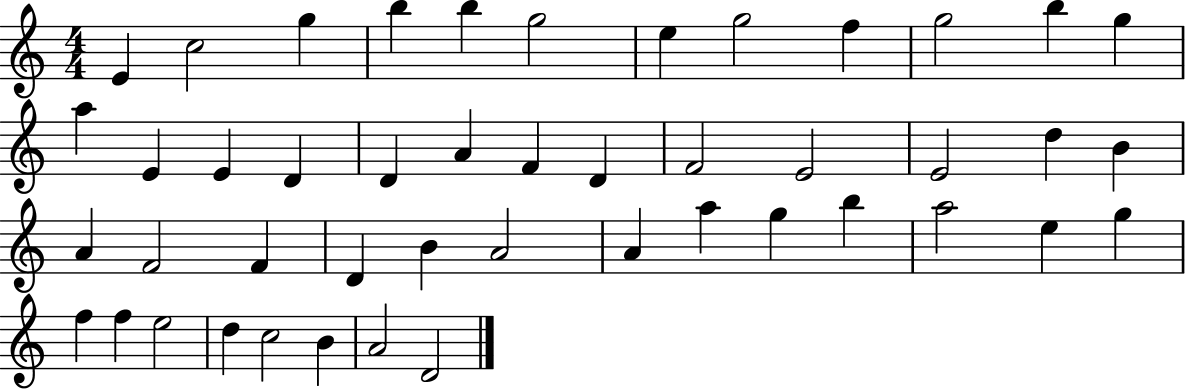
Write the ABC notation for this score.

X:1
T:
M:4/4
L:1/8
K:C
E2 c4 g2 | b2 b2 g4 | e2 g4 f2 | g4 b2 g2 |
a2 E2 E2 D2 | D2 A2 F2 D2 | F4 E4 | E4 d2 B2 |
A2 F4 F2 | D2 B2 A4 | A2 a2 g2 b2 | a4 e2 g2 |
f2 f2 e4 | d2 c4 B2 | A4 D4 |]